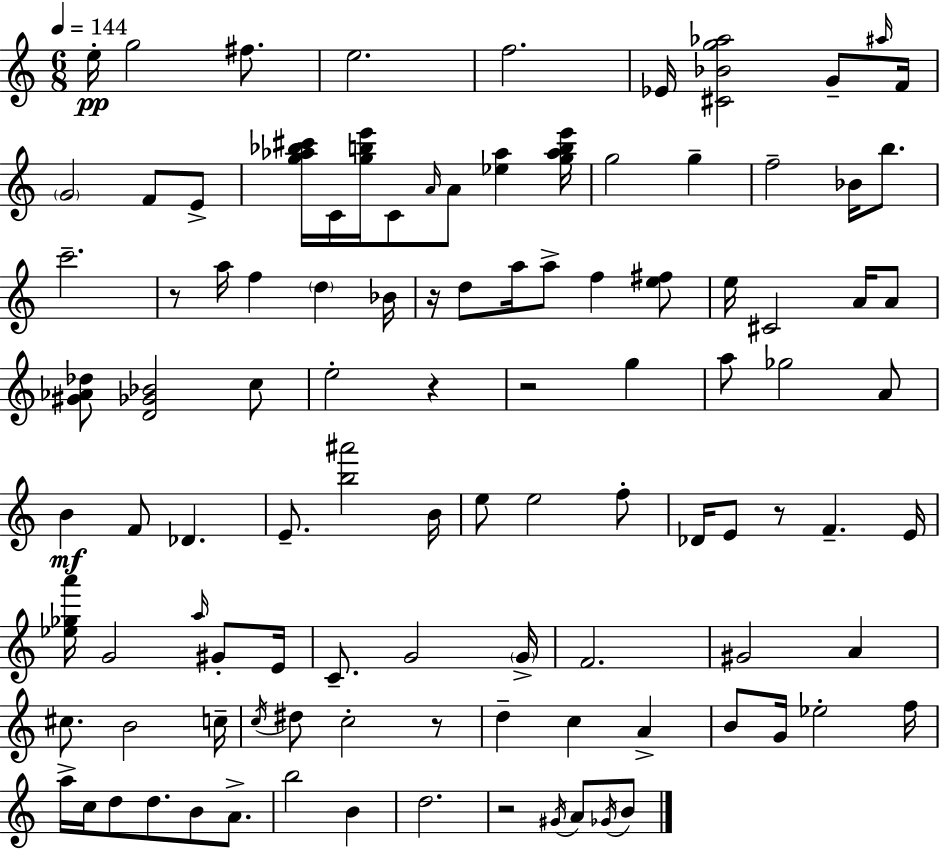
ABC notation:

X:1
T:
M:6/8
L:1/8
Q:1/4=144
K:Am
!pp!.e/2 g4 ^f3/2 | e6 | f6 | _E/2 [^C_Bg_a]4 !tenuto!G {^a/2} F/2 |
G4 F !accent!E | [g_a_b^c']/2 =C/2 [g=be']/2 =C {=A/2} =A [_e_a]2 [g_a=b=e']/2 | g4 !tenuto!g2 | !tenuto!f4 _B/2 =b3/2 |
!tenuto!c'6 | z a/2 f2 d2 _B/2 | z/2 d a/2 !accent!a f2 [e^f] | e/2 ^C4 A/2 A |
[^G_A_d] [=D_G_B]4 c | .e4 z2 | z4 g2 | a _g4 A |
!mf!B2 F _D3 | !tenuto!E3/2 [b^a']4 B/2 | e e4 .f | _D/2 E z !tenuto!F3 E/2 |
[_e_ga']/2 =G4 {a/2} .^G =E/2 | !tenuto!C3/2 G4 !accent!G/2 | F6 | ^G4 A2 |
^c3/2 B4 !tenuto!=c/2 | {/c/2} ^d .c4 z | !tenuto!d2 c2 !accent!A2 | B G/2 ._e4 f/2 |
!accent!a/2 c/2 d d3/2 B !accent!A3/2 | b4 B2 | d6 | z4 {/^G/2} A {/_G/2} B |]